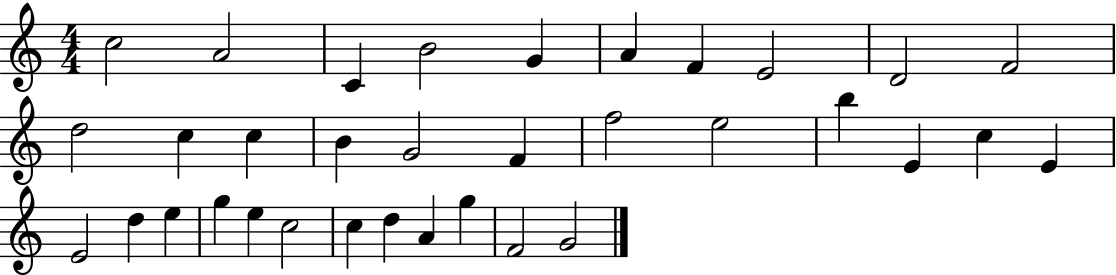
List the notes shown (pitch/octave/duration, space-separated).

C5/h A4/h C4/q B4/h G4/q A4/q F4/q E4/h D4/h F4/h D5/h C5/q C5/q B4/q G4/h F4/q F5/h E5/h B5/q E4/q C5/q E4/q E4/h D5/q E5/q G5/q E5/q C5/h C5/q D5/q A4/q G5/q F4/h G4/h